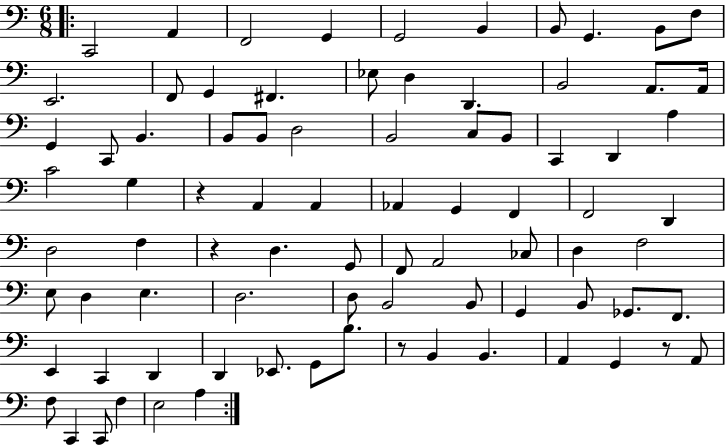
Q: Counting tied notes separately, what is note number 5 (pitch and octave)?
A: G2